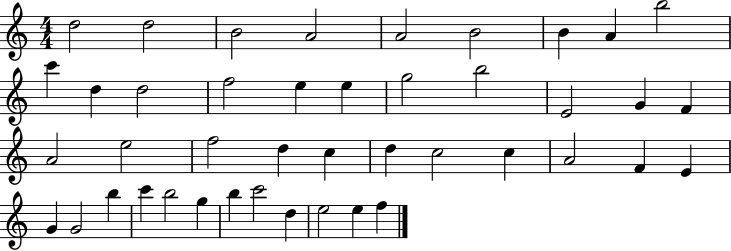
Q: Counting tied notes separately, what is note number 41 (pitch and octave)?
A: E5